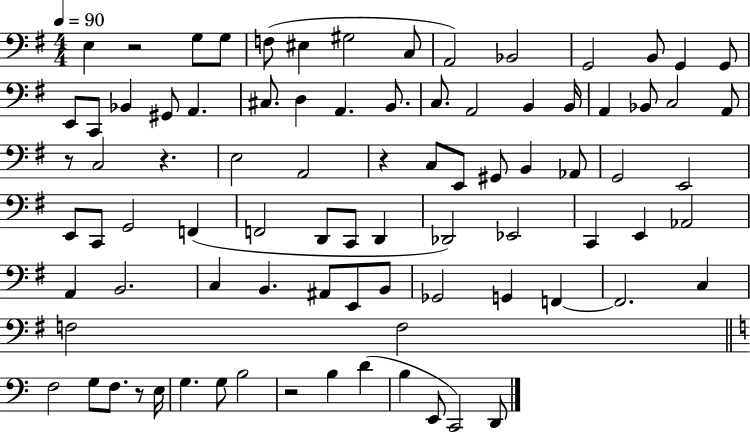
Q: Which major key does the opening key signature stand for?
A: G major